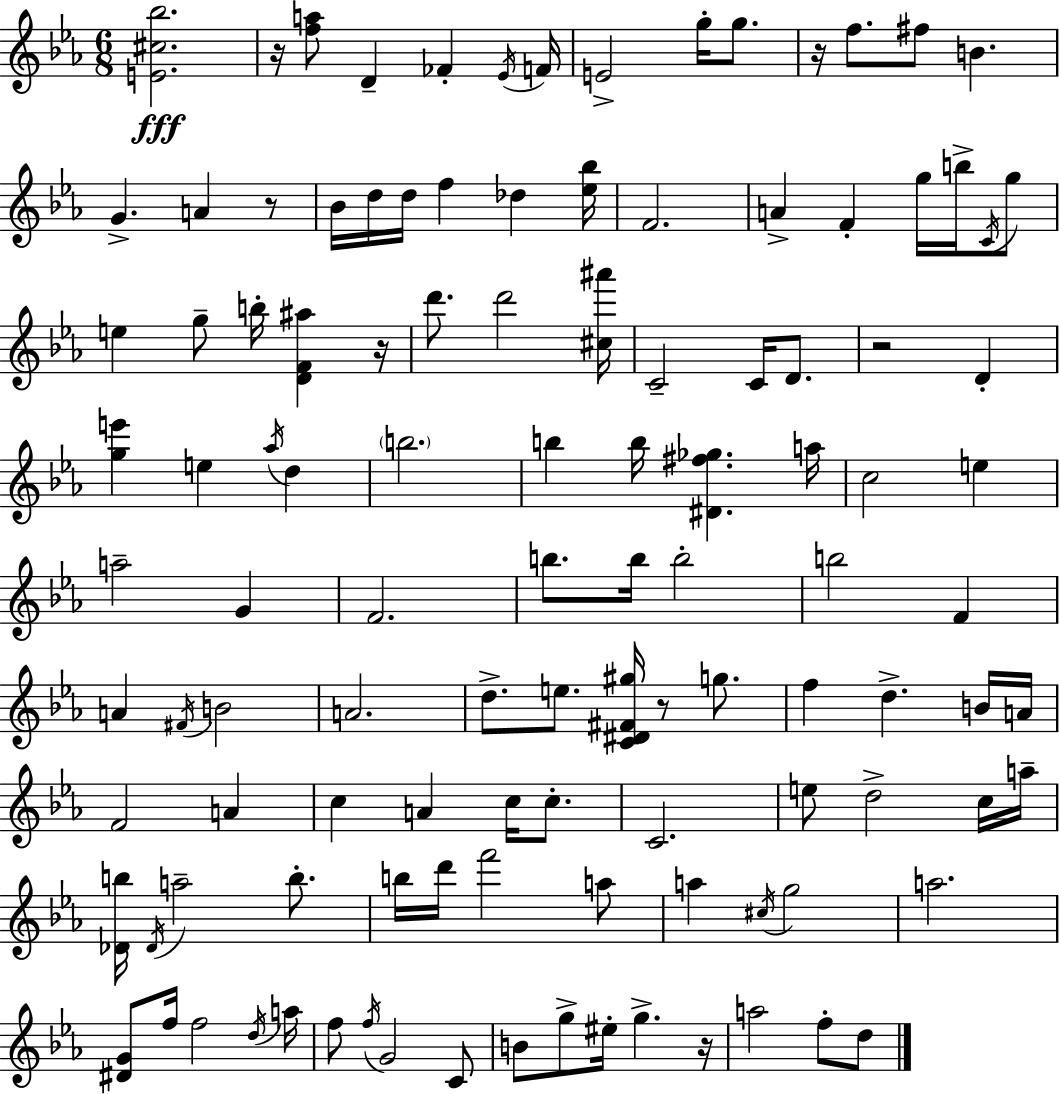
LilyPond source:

{
  \clef treble
  \numericTimeSignature
  \time 6/8
  \key ees \major
  <e' cis'' bes''>2.\fff | r16 <f'' a''>8 d'4-- fes'4-. \acciaccatura { ees'16 } f'16 | e'2-> g''16-. g''8. | r16 f''8. fis''8 b'4. | \break g'4.-> a'4 r8 | bes'16 d''16 d''16 f''4 des''4 <ees'' bes''>16 | f'2. | a'4-> f'4-. g''16 b''16-> \acciaccatura { c'16 } g''8 | \break e''4 g''8-- b''16-. <d' f' ais''>4 r16 | d'''8. d'''2 <cis'' ais'''>16 | c'2-- c'16 d'8. | r2 d'4-. | \break <g'' e'''>4 e''4 \acciaccatura { aes''16 } d''4 | \parenthesize b''2. | b''4 b''16 <dis' fis'' ges''>4. a''16 | c''2 e''4 | \break a''2-- g'4 | f'2. | b''8. b''16 b''2-. | b''2 f'4 | \break a'4 \acciaccatura { fis'16 } b'2 | a'2. | d''8.-> e''8. <c' dis' fis' gis''>16 r8 g''8. | f''4 d''4.-> b'16 a'16 | \break f'2 a'4 | c''4 a'4 c''16 c''8.-. | c'2. | e''8 d''2-> c''16 a''16-- | \break <des' b''>16 \acciaccatura { des'16 } a''2-- b''8.-. | b''16 d'''16 f'''2 a''8 | a''4 \acciaccatura { cis''16 } g''2 | a''2. | \break <dis' g'>8 f''16 f''2 \acciaccatura { d''16 } a''16 | f''8 \acciaccatura { f''16 } g'2 c'8 | b'8 g''8-> eis''16-. g''4.-> r16 | a''2 f''8-. d''8 | \break \bar "|."
}